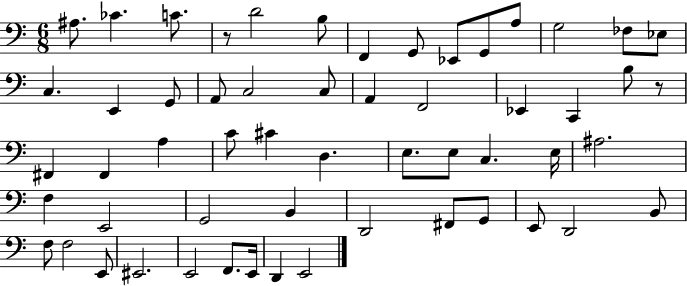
A#3/e. Cb4/q. C4/e. R/e D4/h B3/e F2/q G2/e Eb2/e G2/e A3/e G3/h Fb3/e Eb3/e C3/q. E2/q G2/e A2/e C3/h C3/e A2/q F2/h Eb2/q C2/q B3/e R/e F#2/q F#2/q A3/q C4/e C#4/q D3/q. E3/e. E3/e C3/q. E3/s A#3/h. F3/q E2/h G2/h B2/q D2/h F#2/e G2/e E2/e D2/h B2/e F3/e F3/h E2/e E#2/h. E2/h F2/e. E2/s D2/q E2/h